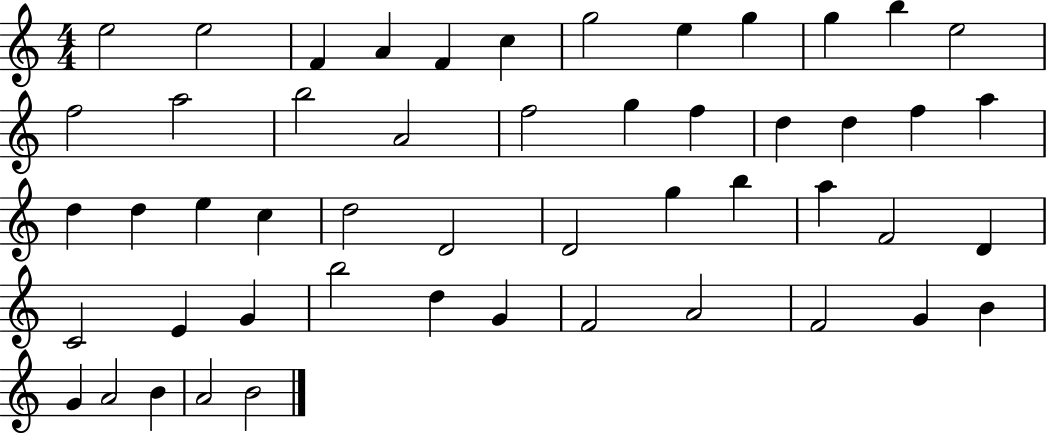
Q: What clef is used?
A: treble